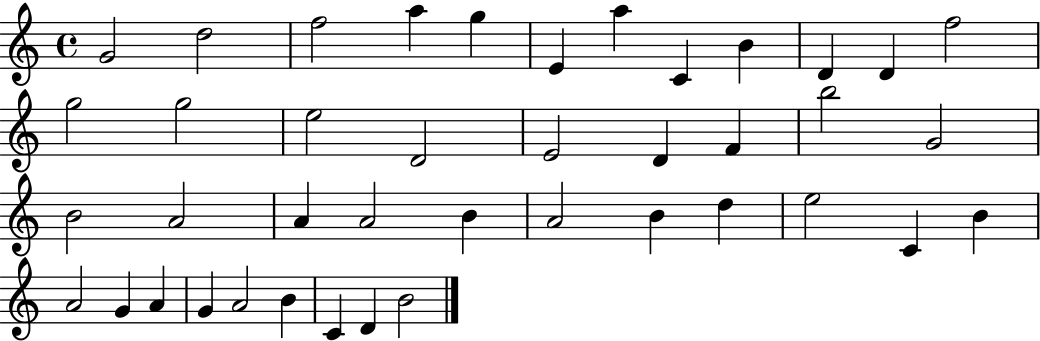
X:1
T:
M:C
L:1/8
K:C
G4 d4 | f4 a2 g2 | E2 a2 C2 B2 | D2 D2 f4 |
g4 g4 | e4 D4 | E4 D2 F2 | b4 G4 |
B4 A4 | A2 A4 B2 | A4 B2 d2 | e4 C2 B2 |
A4 G2 A2 | G2 A4 B2 | C2 D2 B4 |]